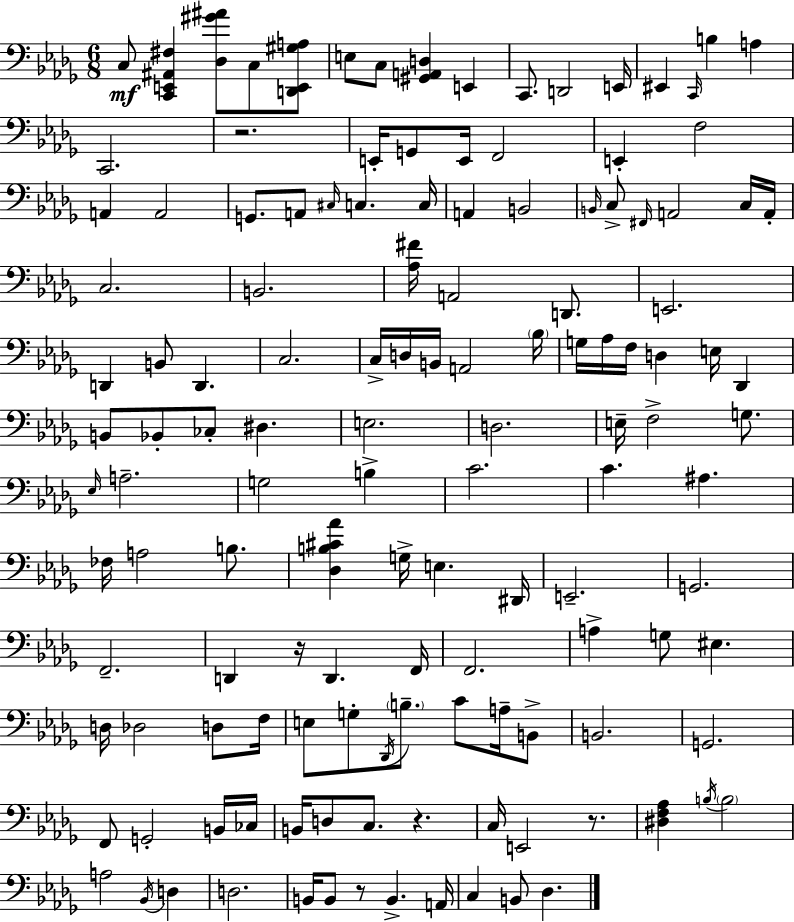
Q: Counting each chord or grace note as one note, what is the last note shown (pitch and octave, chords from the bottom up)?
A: Db3